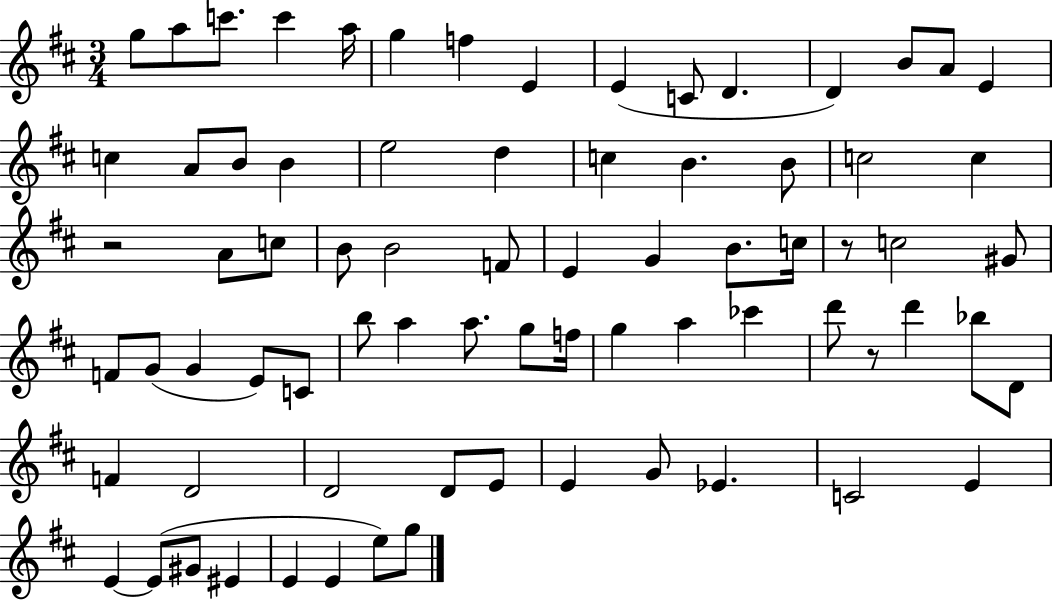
X:1
T:
M:3/4
L:1/8
K:D
g a =c'3/2 =c'2 a/2 | g2 =f2 E2 | (E2 =C D3 | D2) B A E2 |
=c2 A B B2 | e4 d2 | =c2 B3 B | =c4 =c2 |
z4 A =c | B B4 =F | E2 G2 B3/2 =c/2 | z =c4 ^G |
=F (G G2 E) =C | b a2 a3/2 g =f/2 | g2 a2 _c'2 | d' z d'2 _b D |
=F2 D4 | D4 D E | E2 G _E3 | =C4 E2 |
E2- (E ^G ^E2 | E2 E2 e) g |]